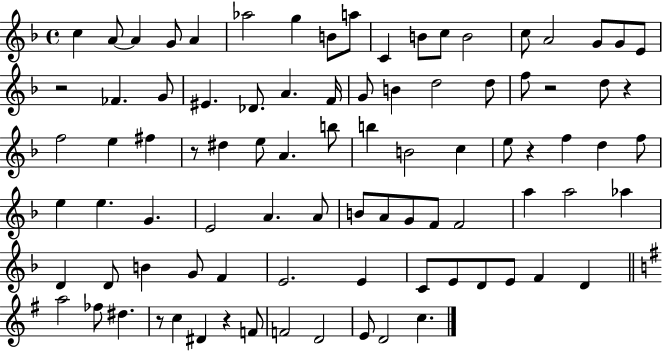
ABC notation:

X:1
T:
M:C
L:1/8
K:F
c2 A- A2 G A2 | _a4 g2 =B =a | C2 =B c =B4 | c A4 G G E |
z4 _F3 G | ^E3 _D3/2 A3 F/2 | G =B2 d4 d | f z4 d z2 |
f4 e2 ^f2 | z ^d2 e A3 =b | =b2 =B4 c2 | e z2 f2 d2 f |
e2 e3 G3 | E4 A3 A | =B A G F F4 | a2 a4 _a2 |
D2 D =B2 G F2 | E6 E2 | C E D E F2 D2 ||
K:Em
a4 _f ^d3 | z c2 ^D2 z2 =F | =F4 D4 | E D4 c3 |]